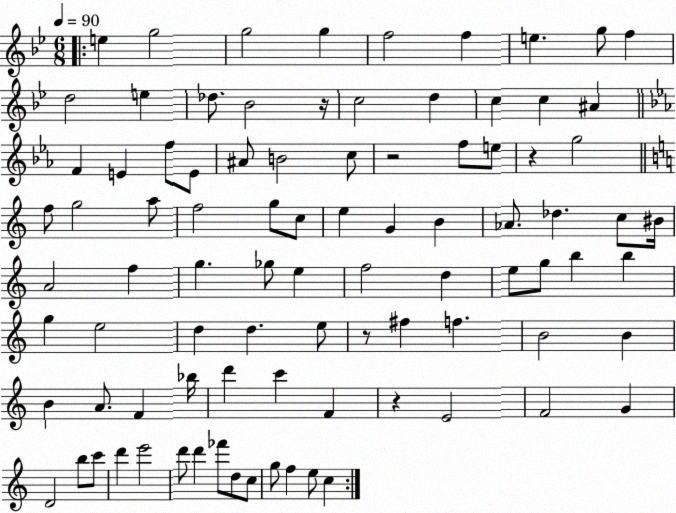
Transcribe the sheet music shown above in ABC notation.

X:1
T:
M:6/8
L:1/8
Q:1/4=90
K:Bb
|: =e2 g4 | g4 g2 | f4 f2 | =e3 g f2 |
d4 =e2 | _d3/2 B4 z/2 | c4 d2 | c2 c2 ^A2 ||
K:Eb
F2 =E2 f =E | ^A =B4 c | z4 f =e | z2 g4 ||
K:C
f g4 a | f4 g c | e2 G2 B2 | _A3/2 _d3 c ^B/2 |
A4 f2 | g3 _g e2 | f4 d2 | e g b2 b2 |
g2 e4 | d2 d3 e | z ^f2 =f3 | B4 B2 |
B2 A3/2 F2 _b/2 | d'2 c'2 F2 | z2 E4 | F4 G2 |
D4 b c' | d'2 e'4 | d' d'2 _f' d c | g f2 e c2 :|